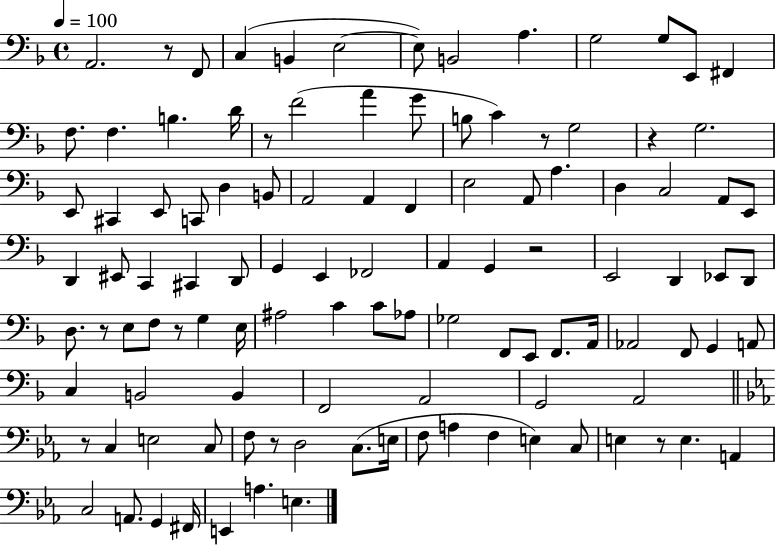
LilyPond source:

{
  \clef bass
  \time 4/4
  \defaultTimeSignature
  \key f \major
  \tempo 4 = 100
  a,2. r8 f,8 | c4( b,4 e2~ | e8) b,2 a4. | g2 g8 e,8 fis,4 | \break f8. f4. b4. d'16 | r8 f'2( a'4 g'8 | b8 c'4) r8 g2 | r4 g2. | \break e,8 cis,4 e,8 c,8 d4 b,8 | a,2 a,4 f,4 | e2 a,8 a4. | d4 c2 a,8 e,8 | \break d,4 eis,8 c,4 cis,4 d,8 | g,4 e,4 fes,2 | a,4 g,4 r2 | e,2 d,4 ees,8 d,8 | \break d8. r8 e8 f8 r8 g4 e16 | ais2 c'4 c'8 aes8 | ges2 f,8 e,8 f,8. a,16 | aes,2 f,8 g,4 a,8 | \break c4 b,2 b,4 | f,2 a,2 | g,2 a,2 | \bar "||" \break \key c \minor r8 c4 e2 c8 | f8 r8 d2 c8.( e16 | f8 a4 f4 e4) c8 | e4 r8 e4. a,4 | \break c2 a,8. g,4 fis,16 | e,4 a4. e4. | \bar "|."
}